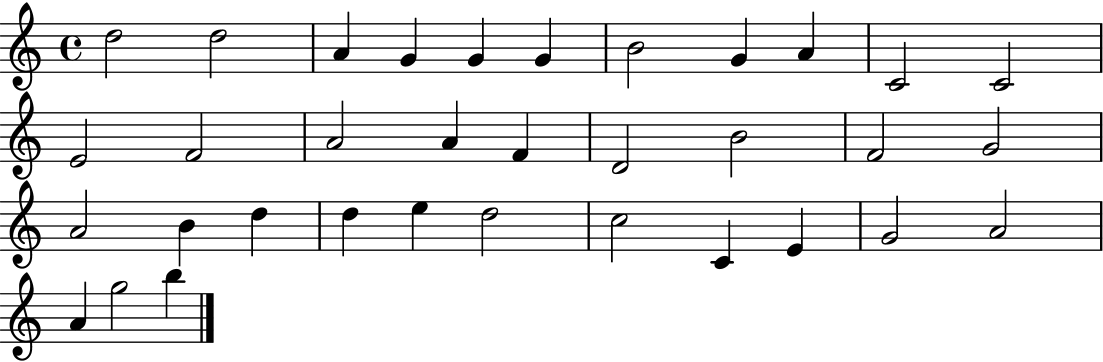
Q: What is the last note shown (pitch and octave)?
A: B5